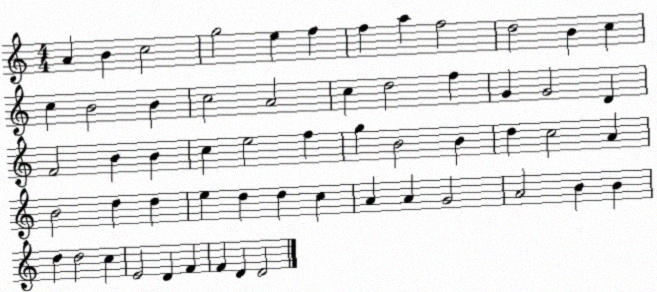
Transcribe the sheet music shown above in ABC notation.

X:1
T:
M:4/4
L:1/8
K:C
A2 B2 c4 | g4 e2 f2 | f2 a2 f4 | d4 B2 c2 |
c2 B4 B2 | c4 A4 | c2 d4 f2 | G2 G4 D2 |
F4 B2 B2 | c2 e4 f2 | g2 B4 B2 | d2 c4 A2 |
B4 d2 d2 | e2 d2 d2 c2 | A2 A2 G4 | A4 B2 B2 |
d2 d4 c2 | E4 D2 F2 | F2 D2 D4 |]